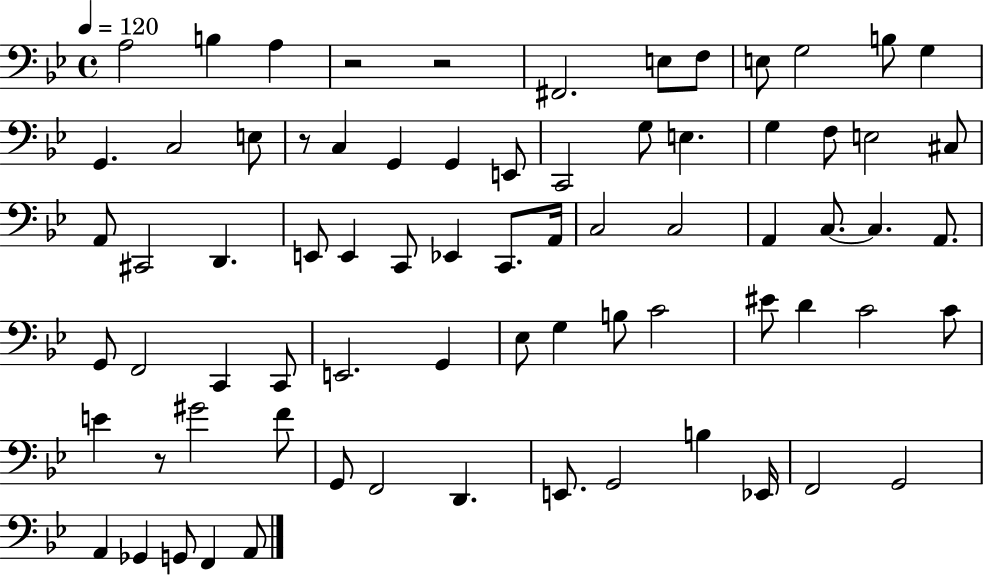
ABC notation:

X:1
T:
M:C
L:1/8
Q:1/4=120
K:Bb clef=bass
A,4 =B,2 A,2 | z4 z4 | ^F,,6 =E, =F, | =E, G,4 =B, G,2 |
G,,3 C,4 =E, | z C,2 G,,2 G,,2 =E,, | C,,4 G, =E,3 | G,2 F, =E,4 ^C, |
A,, ^C,,4 D,,3 | =E,, =E,,2 C,, _E,,2 C,,3/2 A,,/2 | C,4 C,4 | A,,2 C,3/2- C,3 A,,3/2 |
G,, F,,4 C,,2 C,, | =E,,6 G,,2 | E, G,2 =B, C4 | ^E D2 C4 C |
=E2 z ^G4 F | G,, F,,4 D,,3 | =E,,3/2 G,,4 =B,2 _E,,/2 | F,,4 G,,4 |
A,,2 _G,,2 =G,, F,,2 A,, |]